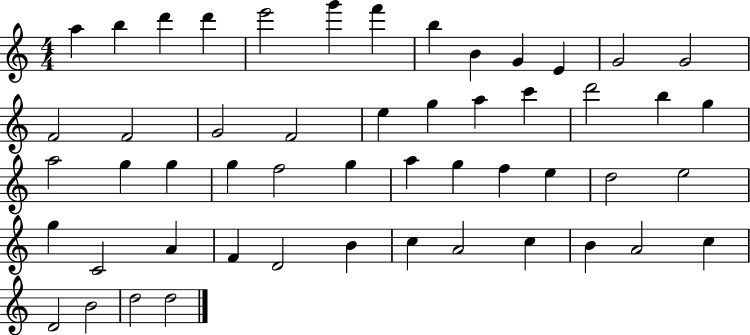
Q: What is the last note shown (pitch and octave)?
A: D5